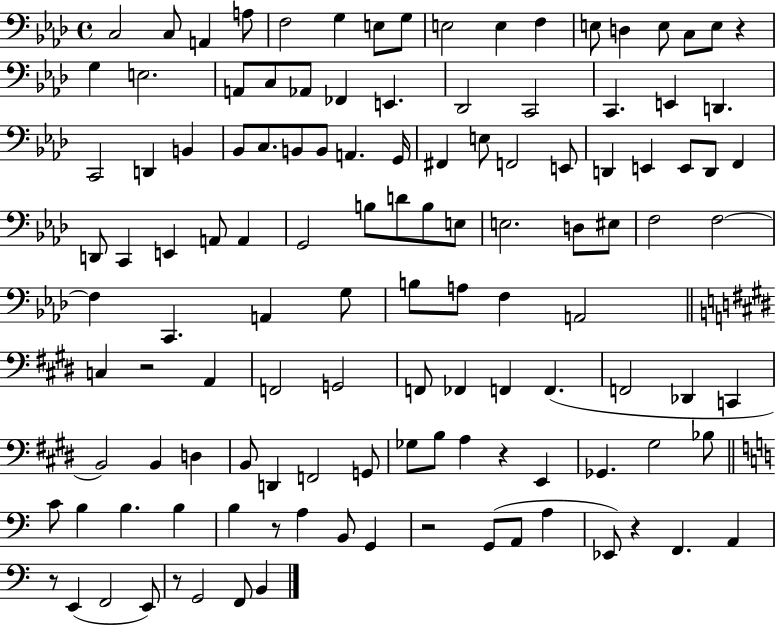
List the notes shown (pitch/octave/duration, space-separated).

C3/h C3/e A2/q A3/e F3/h G3/q E3/e G3/e E3/h E3/q F3/q E3/e D3/q E3/e C3/e E3/e R/q G3/q E3/h. A2/e C3/e Ab2/e Fb2/q E2/q. Db2/h C2/h C2/q. E2/q D2/q. C2/h D2/q B2/q Bb2/e C3/e. B2/e B2/e A2/q. G2/s F#2/q E3/e F2/h E2/e D2/q E2/q E2/e D2/e F2/q D2/e C2/q E2/q A2/e A2/q G2/h B3/e D4/e B3/e E3/e E3/h. D3/e E#3/e F3/h F3/h F3/q C2/q. A2/q G3/e B3/e A3/e F3/q A2/h C3/q R/h A2/q F2/h G2/h F2/e Fb2/q F2/q F2/q. F2/h Db2/q C2/q B2/h B2/q D3/q B2/e D2/q F2/h G2/e Gb3/e B3/e A3/q R/q E2/q Gb2/q. G#3/h Bb3/e C4/e B3/q B3/q. B3/q B3/q R/e A3/q B2/e G2/q R/h G2/e A2/e A3/q Eb2/e R/q F2/q. A2/q R/e E2/q F2/h E2/e R/e G2/h F2/e B2/q